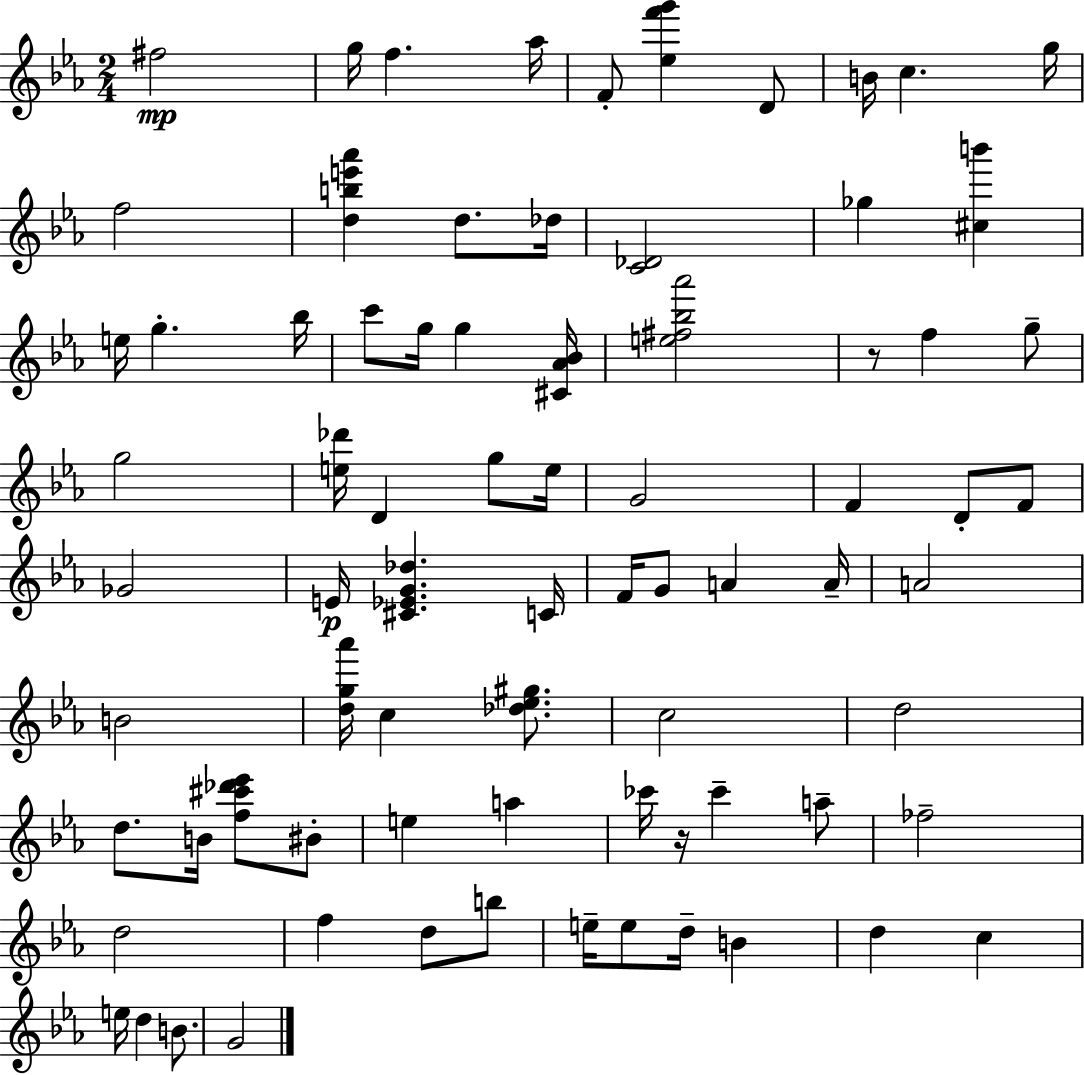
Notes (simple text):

F#5/h G5/s F5/q. Ab5/s F4/e [Eb5,F6,G6]/q D4/e B4/s C5/q. G5/s F5/h [D5,B5,E6,Ab6]/q D5/e. Db5/s [C4,Db4]/h Gb5/q [C#5,B6]/q E5/s G5/q. Bb5/s C6/e G5/s G5/q [C#4,Ab4,Bb4]/s [E5,F#5,Bb5,Ab6]/h R/e F5/q G5/e G5/h [E5,Db6]/s D4/q G5/e E5/s G4/h F4/q D4/e F4/e Gb4/h E4/s [C#4,Eb4,G4,Db5]/q. C4/s F4/s G4/e A4/q A4/s A4/h B4/h [D5,G5,Ab6]/s C5/q [Db5,Eb5,G#5]/e. C5/h D5/h D5/e. B4/s [F5,C#6,Db6,Eb6]/e B#4/e E5/q A5/q Cb6/s R/s Cb6/q A5/e Fb5/h D5/h F5/q D5/e B5/e E5/s E5/e D5/s B4/q D5/q C5/q E5/s D5/q B4/e. G4/h